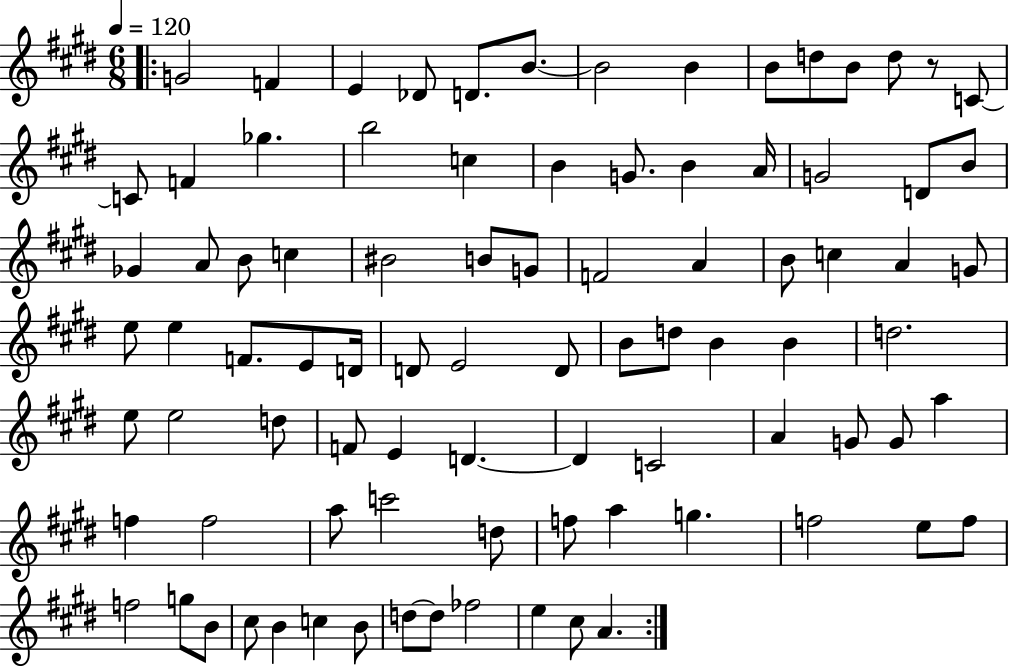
{
  \clef treble
  \numericTimeSignature
  \time 6/8
  \key e \major
  \tempo 4 = 120
  \repeat volta 2 { \bar ".|:" g'2 f'4 | e'4 des'8 d'8. b'8.~ | b'2 b'4 | b'8 d''8 b'8 d''8 r8 c'8~ | \break c'8 f'4 ges''4. | b''2 c''4 | b'4 g'8. b'4 a'16 | g'2 d'8 b'8 | \break ges'4 a'8 b'8 c''4 | bis'2 b'8 g'8 | f'2 a'4 | b'8 c''4 a'4 g'8 | \break e''8 e''4 f'8. e'8 d'16 | d'8 e'2 d'8 | b'8 d''8 b'4 b'4 | d''2. | \break e''8 e''2 d''8 | f'8 e'4 d'4.~ | d'4 c'2 | a'4 g'8 g'8 a''4 | \break f''4 f''2 | a''8 c'''2 d''8 | f''8 a''4 g''4. | f''2 e''8 f''8 | \break f''2 g''8 b'8 | cis''8 b'4 c''4 b'8 | d''8~ d''8 fes''2 | e''4 cis''8 a'4. | \break }
}